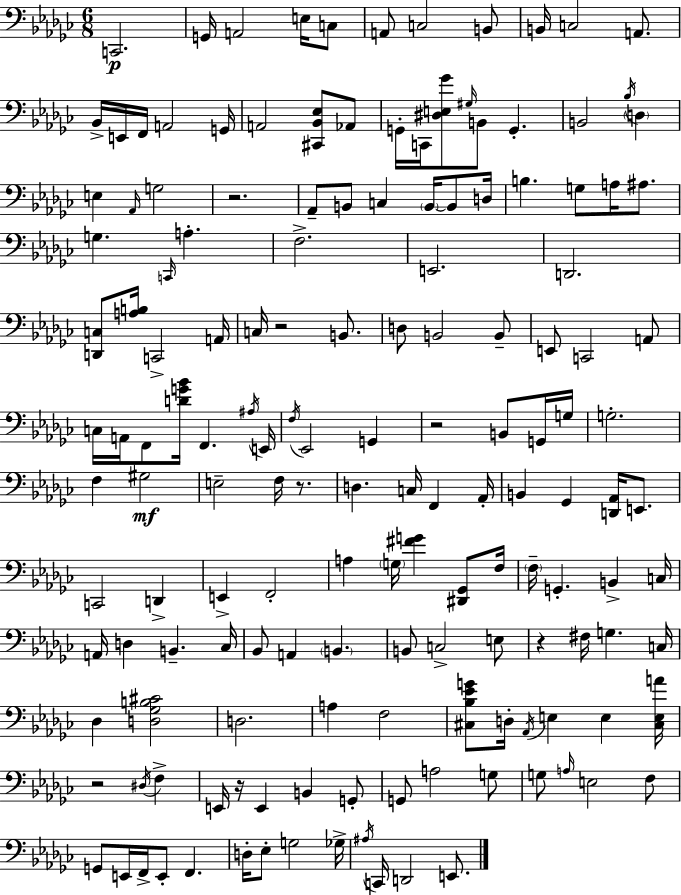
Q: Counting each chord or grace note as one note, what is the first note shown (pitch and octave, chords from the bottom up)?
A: C2